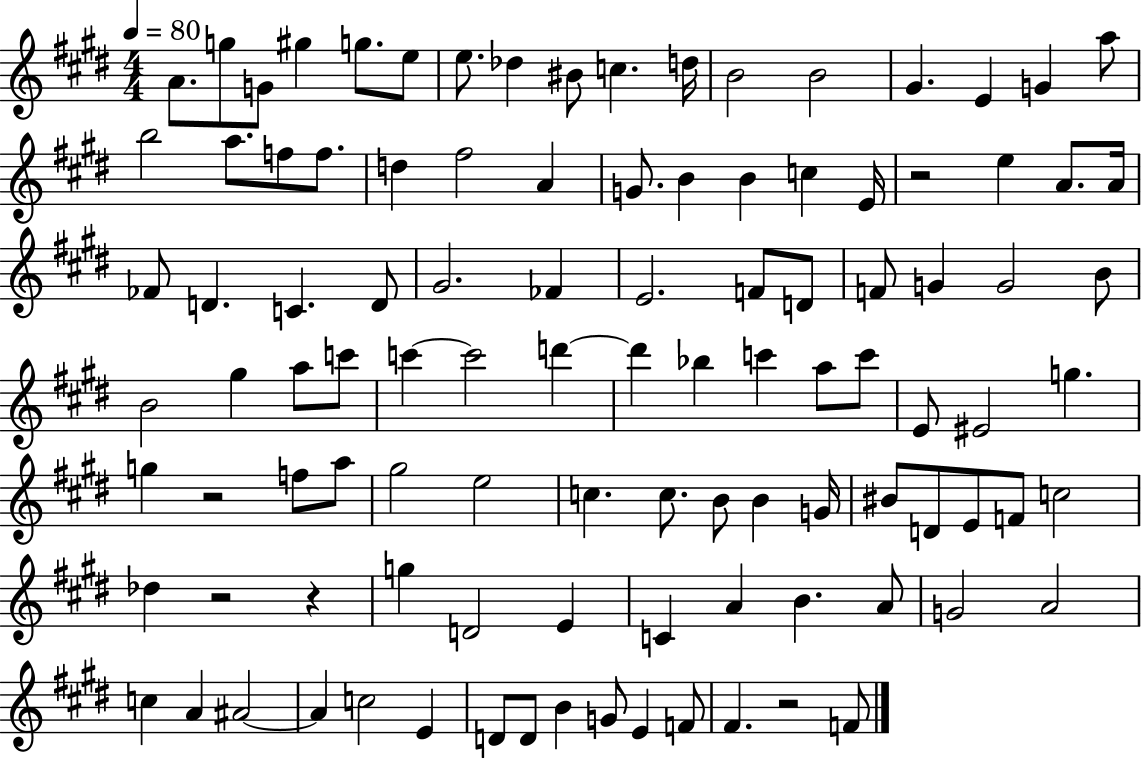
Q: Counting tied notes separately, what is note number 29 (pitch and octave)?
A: E4